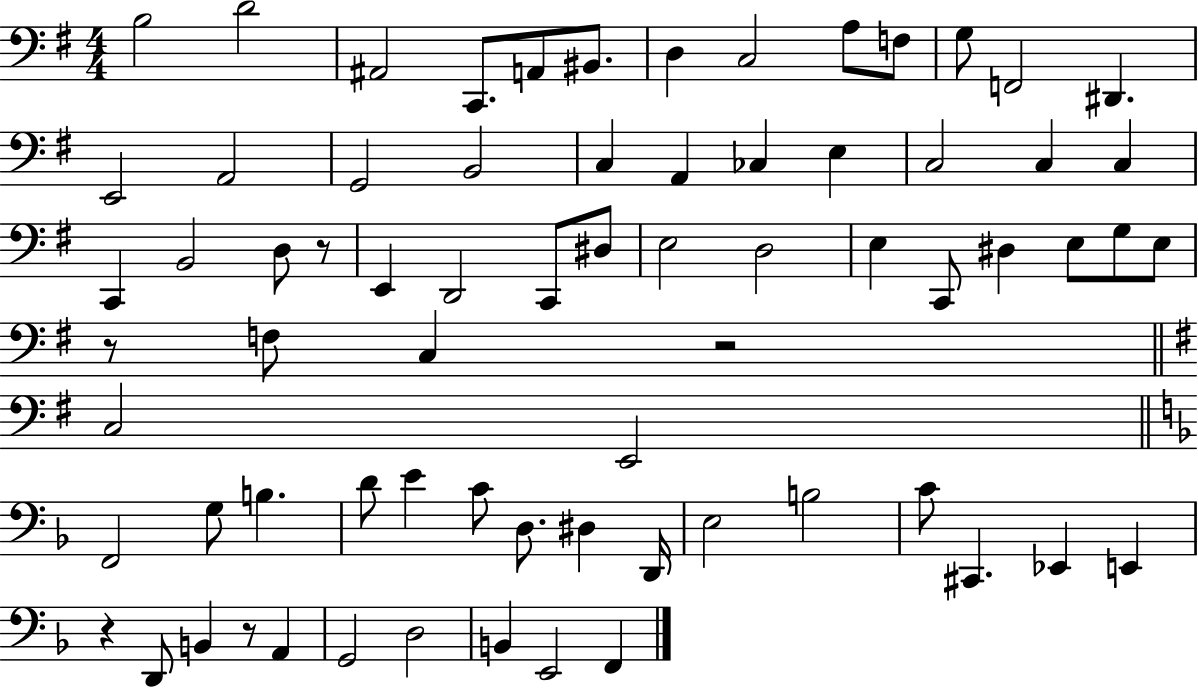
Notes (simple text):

B3/h D4/h A#2/h C2/e. A2/e B#2/e. D3/q C3/h A3/e F3/e G3/e F2/h D#2/q. E2/h A2/h G2/h B2/h C3/q A2/q Cb3/q E3/q C3/h C3/q C3/q C2/q B2/h D3/e R/e E2/q D2/h C2/e D#3/e E3/h D3/h E3/q C2/e D#3/q E3/e G3/e E3/e R/e F3/e C3/q R/h C3/h E2/h F2/h G3/e B3/q. D4/e E4/q C4/e D3/e. D#3/q D2/s E3/h B3/h C4/e C#2/q. Eb2/q E2/q R/q D2/e B2/q R/e A2/q G2/h D3/h B2/q E2/h F2/q